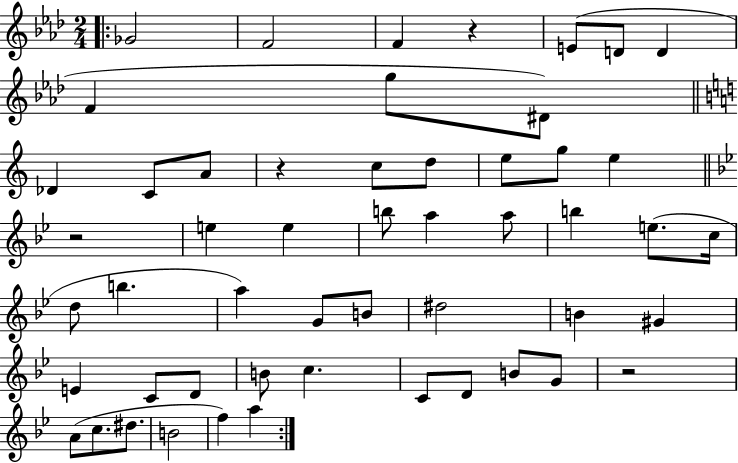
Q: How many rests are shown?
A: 4